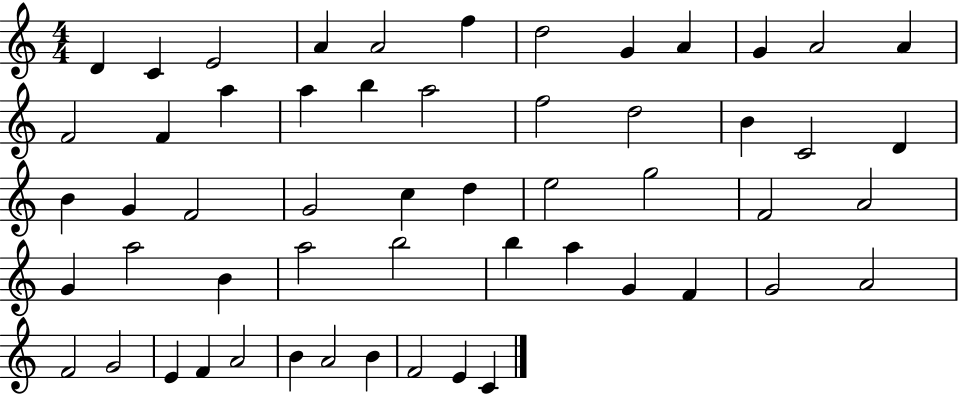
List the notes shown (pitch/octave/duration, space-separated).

D4/q C4/q E4/h A4/q A4/h F5/q D5/h G4/q A4/q G4/q A4/h A4/q F4/h F4/q A5/q A5/q B5/q A5/h F5/h D5/h B4/q C4/h D4/q B4/q G4/q F4/h G4/h C5/q D5/q E5/h G5/h F4/h A4/h G4/q A5/h B4/q A5/h B5/h B5/q A5/q G4/q F4/q G4/h A4/h F4/h G4/h E4/q F4/q A4/h B4/q A4/h B4/q F4/h E4/q C4/q